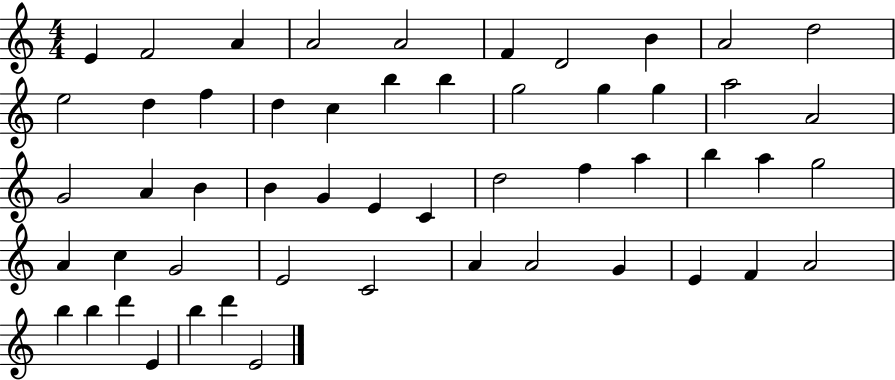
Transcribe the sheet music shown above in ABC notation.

X:1
T:
M:4/4
L:1/8
K:C
E2 F4 A2 | A4 A4 | F2 D4 B2 | A4 d4 |
e4 d2 f2 | d2 c2 b2 b2 | g4 g2 g2 | a4 A4 |
G4 A2 B2 | B2 G2 E2 C2 | d4 f2 a2 | b2 a2 g4 |
A2 c2 G4 | E4 C4 | A2 A4 G2 | E2 F2 A4 |
b2 b2 d'2 E2 | b2 d'2 E4 |]